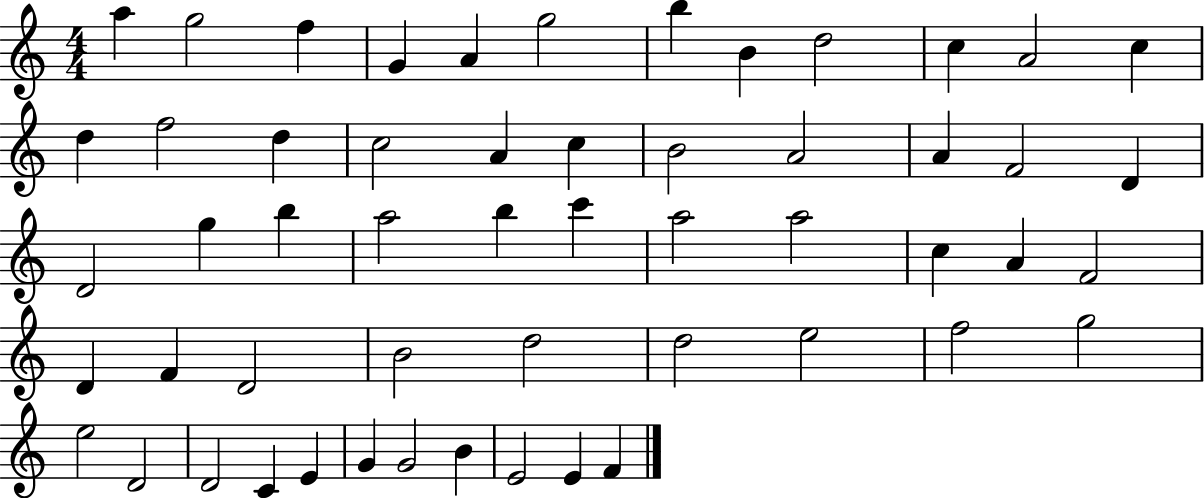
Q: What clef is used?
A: treble